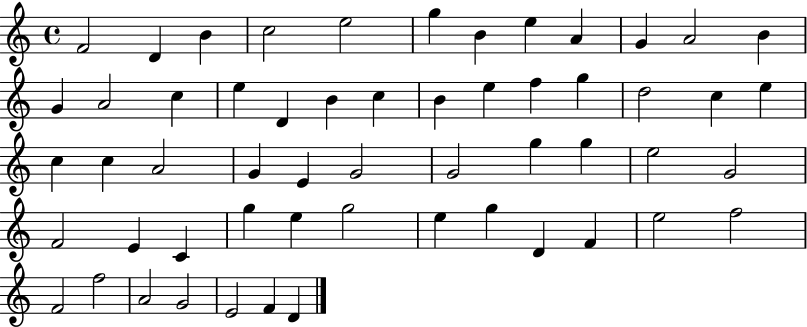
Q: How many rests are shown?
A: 0